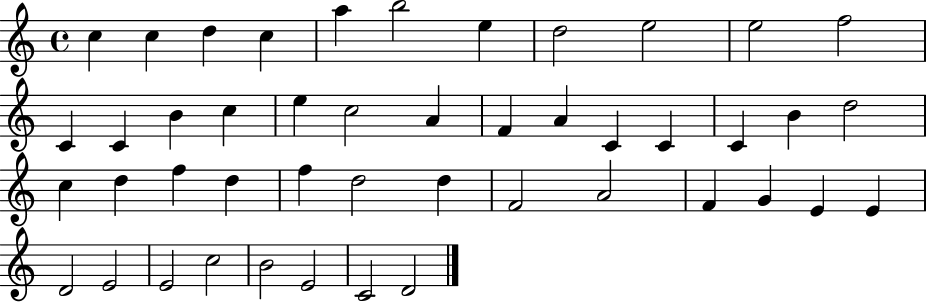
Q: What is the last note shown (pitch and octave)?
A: D4